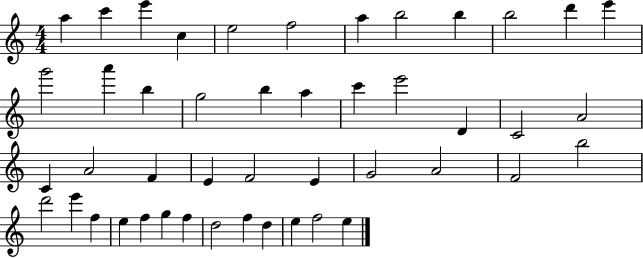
{
  \clef treble
  \numericTimeSignature
  \time 4/4
  \key c \major
  a''4 c'''4 e'''4 c''4 | e''2 f''2 | a''4 b''2 b''4 | b''2 d'''4 e'''4 | \break g'''2 a'''4 b''4 | g''2 b''4 a''4 | c'''4 e'''2 d'4 | c'2 a'2 | \break c'4 a'2 f'4 | e'4 f'2 e'4 | g'2 a'2 | f'2 b''2 | \break d'''2 e'''4 f''4 | e''4 f''4 g''4 f''4 | d''2 f''4 d''4 | e''4 f''2 e''4 | \break \bar "|."
}